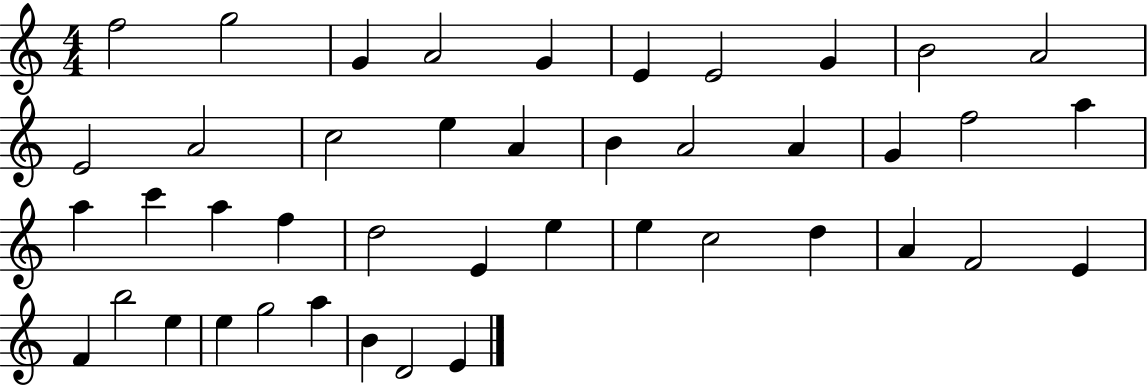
{
  \clef treble
  \numericTimeSignature
  \time 4/4
  \key c \major
  f''2 g''2 | g'4 a'2 g'4 | e'4 e'2 g'4 | b'2 a'2 | \break e'2 a'2 | c''2 e''4 a'4 | b'4 a'2 a'4 | g'4 f''2 a''4 | \break a''4 c'''4 a''4 f''4 | d''2 e'4 e''4 | e''4 c''2 d''4 | a'4 f'2 e'4 | \break f'4 b''2 e''4 | e''4 g''2 a''4 | b'4 d'2 e'4 | \bar "|."
}